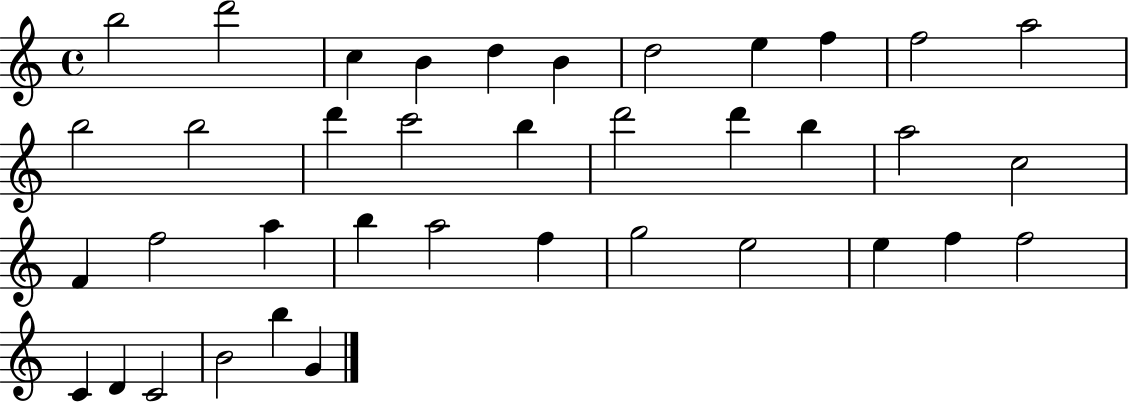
{
  \clef treble
  \time 4/4
  \defaultTimeSignature
  \key c \major
  b''2 d'''2 | c''4 b'4 d''4 b'4 | d''2 e''4 f''4 | f''2 a''2 | \break b''2 b''2 | d'''4 c'''2 b''4 | d'''2 d'''4 b''4 | a''2 c''2 | \break f'4 f''2 a''4 | b''4 a''2 f''4 | g''2 e''2 | e''4 f''4 f''2 | \break c'4 d'4 c'2 | b'2 b''4 g'4 | \bar "|."
}